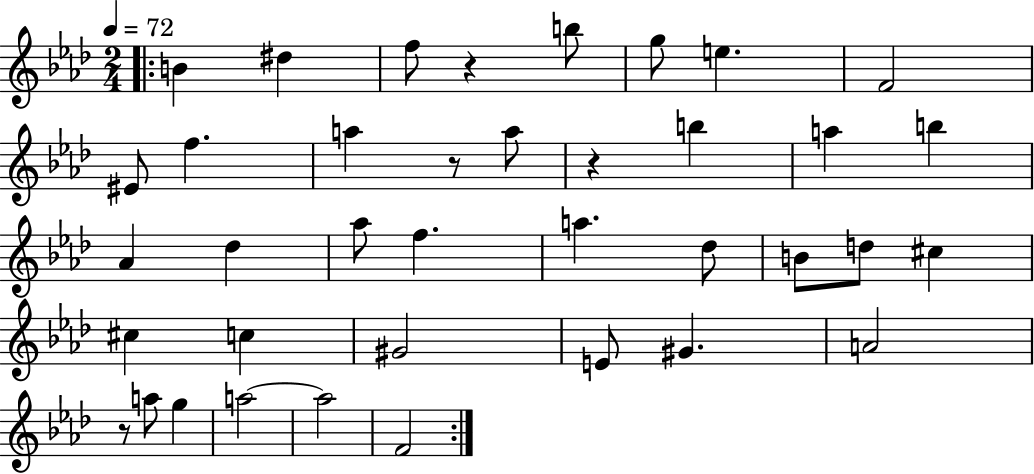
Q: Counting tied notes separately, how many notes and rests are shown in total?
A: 38